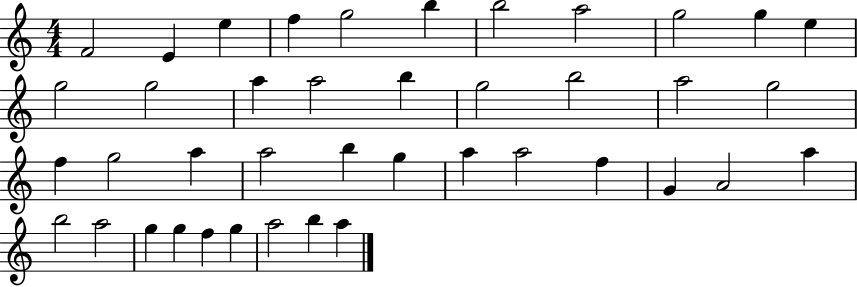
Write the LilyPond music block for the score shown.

{
  \clef treble
  \numericTimeSignature
  \time 4/4
  \key c \major
  f'2 e'4 e''4 | f''4 g''2 b''4 | b''2 a''2 | g''2 g''4 e''4 | \break g''2 g''2 | a''4 a''2 b''4 | g''2 b''2 | a''2 g''2 | \break f''4 g''2 a''4 | a''2 b''4 g''4 | a''4 a''2 f''4 | g'4 a'2 a''4 | \break b''2 a''2 | g''4 g''4 f''4 g''4 | a''2 b''4 a''4 | \bar "|."
}